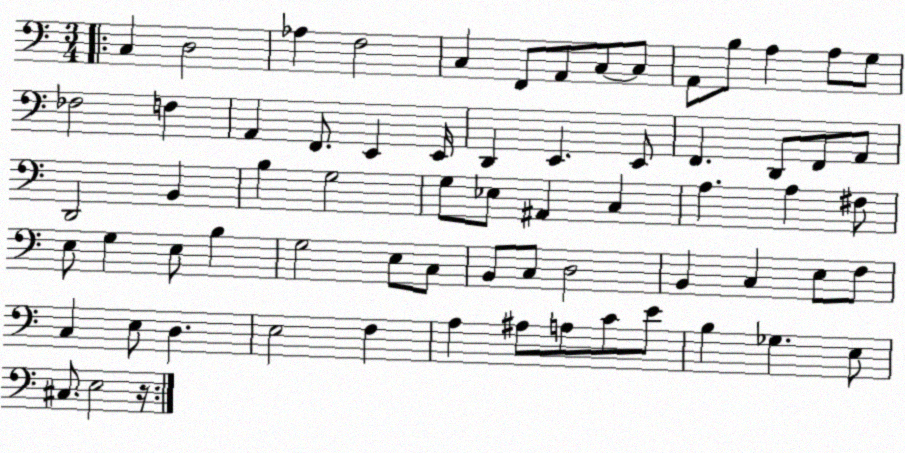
X:1
T:
M:3/4
L:1/8
K:C clef=bass
|: C,2 D,4 | _A,2 F,4 | C,2 F,, A,, C,- C, | A,, B, A,2 A, G, |
_F,4 =F,2 | A,,2 F,,3/2 E,,2 E,,/2 | D,,2 E,,3 E,, | F,,3 D,, F,, A,, |
D,,4 B,,2 | B,2 G,4 | G, _E, ^A,,2 C,2 | A,3 A,2 ^F, |
E, G,2 E, B,2 | G,4 E, C, | B,, C, D,4 | B,,2 C,2 E, F, |
C,2 E, D,3 | E,4 F,2 | A,2 ^A, =A, C E | B,2 _G,3 E, |
^C,3/2 E,4 z/2 :|